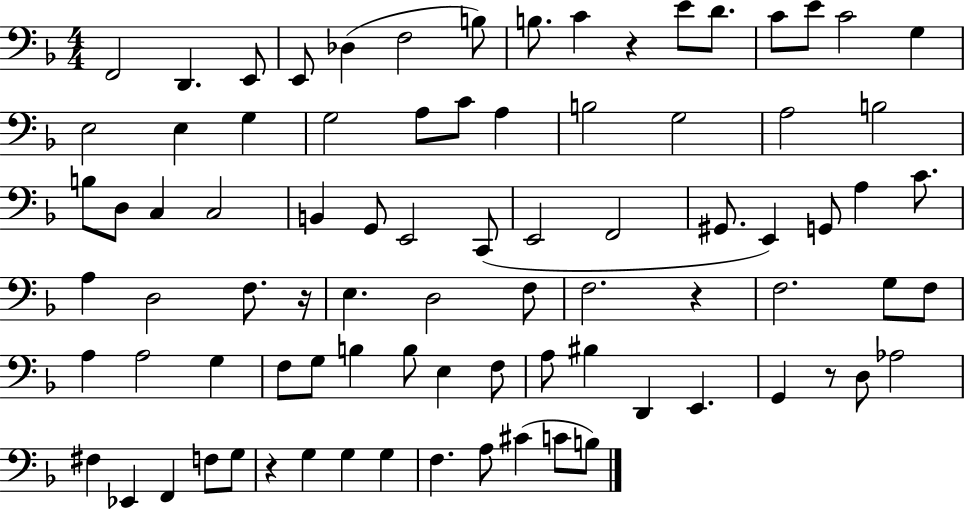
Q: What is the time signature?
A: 4/4